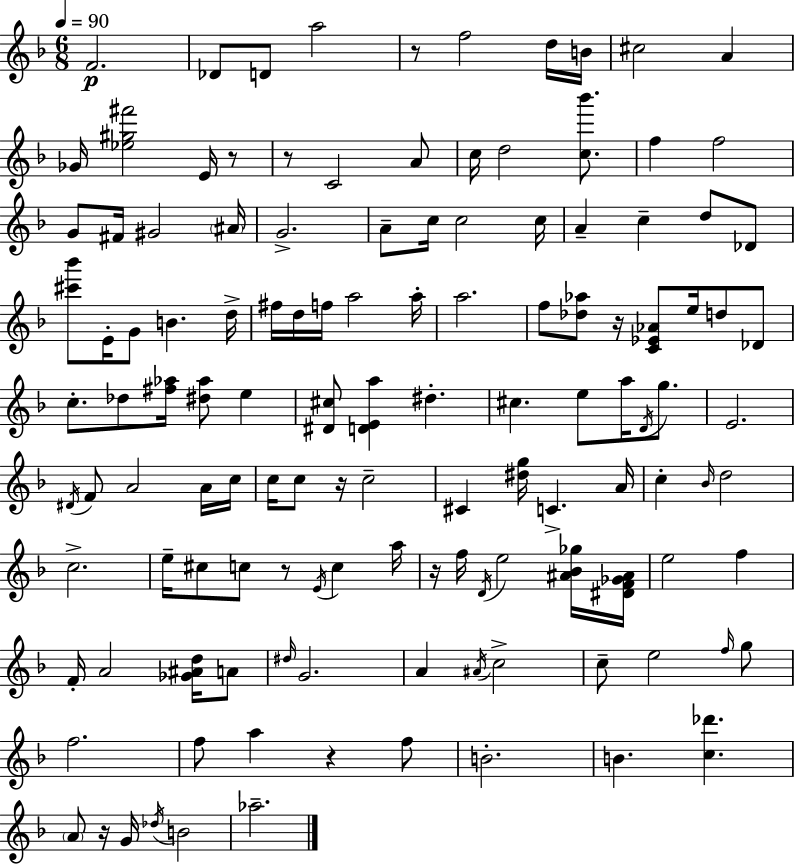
{
  \clef treble
  \numericTimeSignature
  \time 6/8
  \key f \major
  \tempo 4 = 90
  f'2.\p | des'8 d'8 a''2 | r8 f''2 d''16 b'16 | cis''2 a'4 | \break ges'16 <ees'' gis'' fis'''>2 e'16 r8 | r8 c'2 a'8 | c''16 d''2 <c'' bes'''>8. | f''4 f''2 | \break g'8 fis'16 gis'2 \parenthesize ais'16 | g'2.-> | a'8-- c''16 c''2 c''16 | a'4-- c''4-- d''8 des'8 | \break <cis''' bes'''>8 e'16-. g'8 b'4. d''16-> | fis''16 d''16 f''16 a''2 a''16-. | a''2. | f''8 <des'' aes''>8 r16 <c' ees' aes'>8 e''16 d''8 des'8 | \break c''8.-. des''8 <fis'' aes''>16 <dis'' aes''>8 e''4 | <dis' cis''>8 <d' e' a''>4 dis''4.-. | cis''4. e''8 a''16 \acciaccatura { d'16 } g''8. | e'2. | \break \acciaccatura { dis'16 } f'8 a'2 a'16 c''16 | c''16 c''8 r16 c''2-- | cis'4 <dis'' g''>16 c'4.-> a'16 | c''4-. \grace { bes'16 } d''2 | \break c''2.-> | e''16-- cis''8 c''8 r8 \acciaccatura { e'16 } c''4 a''16 | r16 f''16 \acciaccatura { d'16 } e''2 <ais' bes' ges''>16 <dis' f' ges' ais'>16 | e''2 f''4 | \break f'16-. a'2 <ges' ais' d''>16 a'8 | \grace { dis''16 } g'2. | a'4 \acciaccatura { ais'16 } c''2-> | c''8-- e''2 \grace { f''16 } g''8 | \break f''2. | f''8 a''4 r4 f''8 | b'2.-. | b'4. <c'' des'''>4. | \break \parenthesize a'8 r16 g'16 \acciaccatura { des''16 } b'2 | aes''2.-- | \bar "|."
}